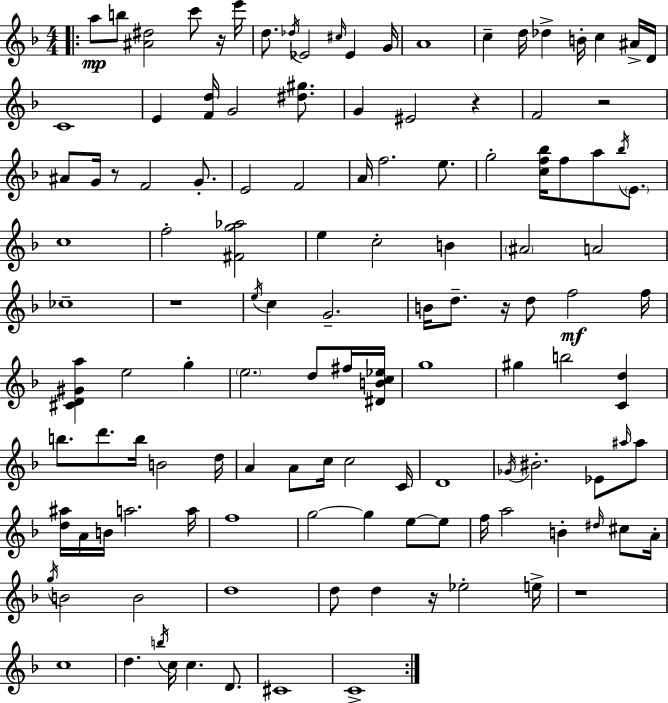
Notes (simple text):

A5/e B5/e [A#4,D#5]/h C6/e R/s E6/s D5/e. {Db5/s} Eb4/h {C#5/s} Eb4/q G4/s A4/w C5/q D5/s Db5/q B4/s C5/q A#4/s D4/s C4/w E4/q [F4,D5]/s G4/h [D#5,G#5]/e. G4/q E#4/h R/q F4/h R/h A#4/e G4/s R/e F4/h G4/e. E4/h F4/h A4/s F5/h. E5/e. G5/h [C5,F5,Bb5]/s F5/e A5/e {Bb5/s} E4/e. C5/w F5/h [F#4,G5,Ab5]/h E5/q C5/h B4/q A#4/h A4/h Cb5/w R/w {E5/s} C5/q G4/h. B4/s D5/e. R/s D5/e F5/h F5/s [C#4,D4,G#4,A5]/q E5/h G5/q E5/h. D5/e F#5/s [D#4,B4,C5,Eb5]/s G5/w G#5/q B5/h [C4,D5]/q B5/e. D6/e. B5/s B4/h D5/s A4/q A4/e C5/s C5/h C4/s D4/w {Gb4/s} B#4/h. Eb4/e {A#5/s} A#5/e [D5,A#5]/s A4/s B4/s A5/h. A5/s F5/w G5/h G5/q E5/e E5/e F5/s A5/h B4/q {D#5/s} C#5/e A4/s {G5/s} B4/h B4/h D5/w D5/e D5/q R/s Eb5/h E5/s R/w C5/w D5/q. {B5/s} C5/s C5/q. D4/e. C#4/w C4/w